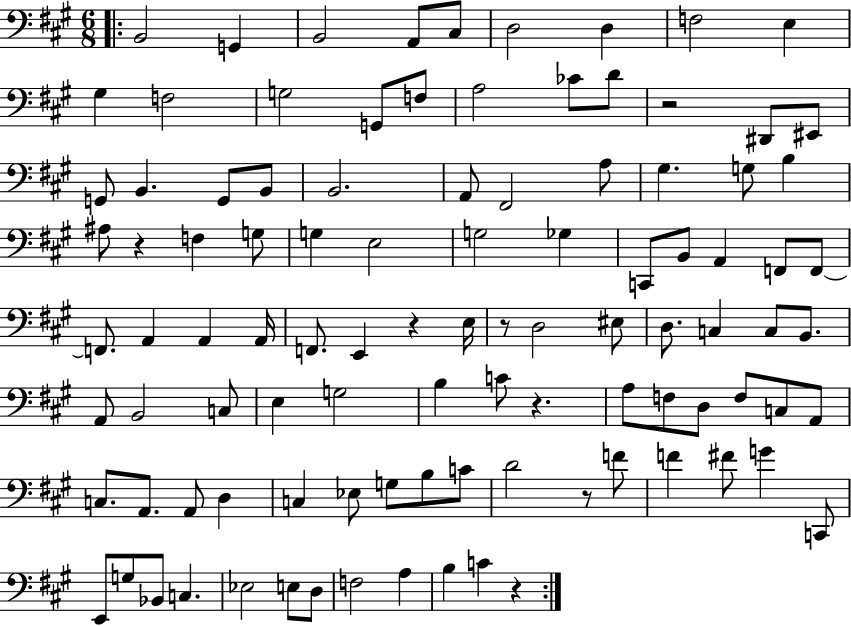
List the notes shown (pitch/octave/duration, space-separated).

B2/h G2/q B2/h A2/e C#3/e D3/h D3/q F3/h E3/q G#3/q F3/h G3/h G2/e F3/e A3/h Cb4/e D4/e R/h D#2/e E#2/e G2/e B2/q. G2/e B2/e B2/h. A2/e F#2/h A3/e G#3/q. G3/e B3/q A#3/e R/q F3/q G3/e G3/q E3/h G3/h Gb3/q C2/e B2/e A2/q F2/e F2/e F2/e. A2/q A2/q A2/s F2/e. E2/q R/q E3/s R/e D3/h E#3/e D3/e. C3/q C3/e B2/e. A2/e B2/h C3/e E3/q G3/h B3/q C4/e R/q. A3/e F3/e D3/e F3/e C3/e A2/e C3/e. A2/e. A2/e D3/q C3/q Eb3/e G3/e B3/e C4/e D4/h R/e F4/e F4/q F#4/e G4/q C2/e E2/e G3/e Bb2/e C3/q. Eb3/h E3/e D3/e F3/h A3/q B3/q C4/q R/q